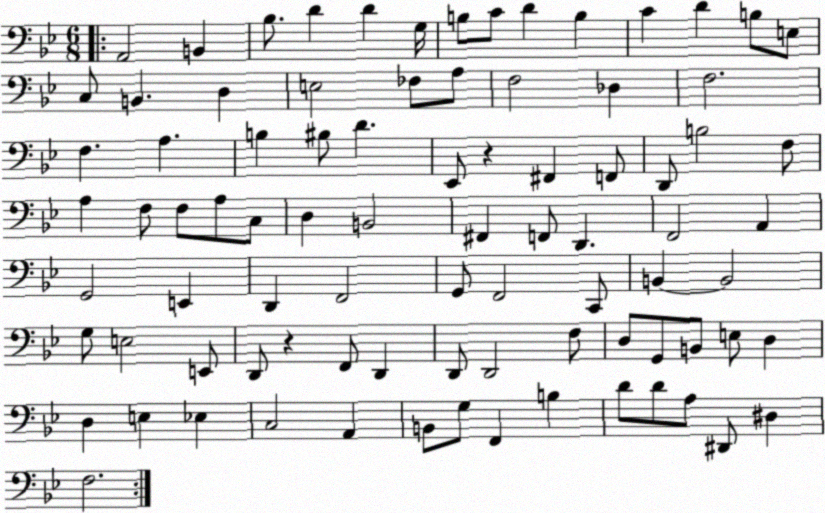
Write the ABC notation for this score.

X:1
T:
M:6/8
L:1/8
K:Bb clef=bass
|: A,,4 =B,,2 | B,3/2 D2 D2 G,/2 | =B, C D2 =B,2 | C2 D2 =B, =E, |
C, =B,,3 D,2 | =E,4 _F, A, | F,4 _D,2 | F,6 |
F,3 A,3 | =B,2 ^B, D3 | E,, z2 ^F,,2 =F,, | D,, =B,4 F, |
A,2 F, F, A, C, | D,2 =B,,4 | ^F,,2 =F,, D,,3 | F,,4 A,,2 |
G,,4 =E,,2 | D,,2 F,,4 | G,, F,,4 C,, | =B,,2- =B,,4 |
G, =E,4 =E,, | D,, z2 F,, D,,2 | D,, D,,4 F, | D, G,, =B,, =E, D,2 |
D,2 =E,2 _E,2 | C,4 A,,2 | =B,, G, F,,2 =B,2 | D D A, ^D,, ^D,2 |
F,6 :|